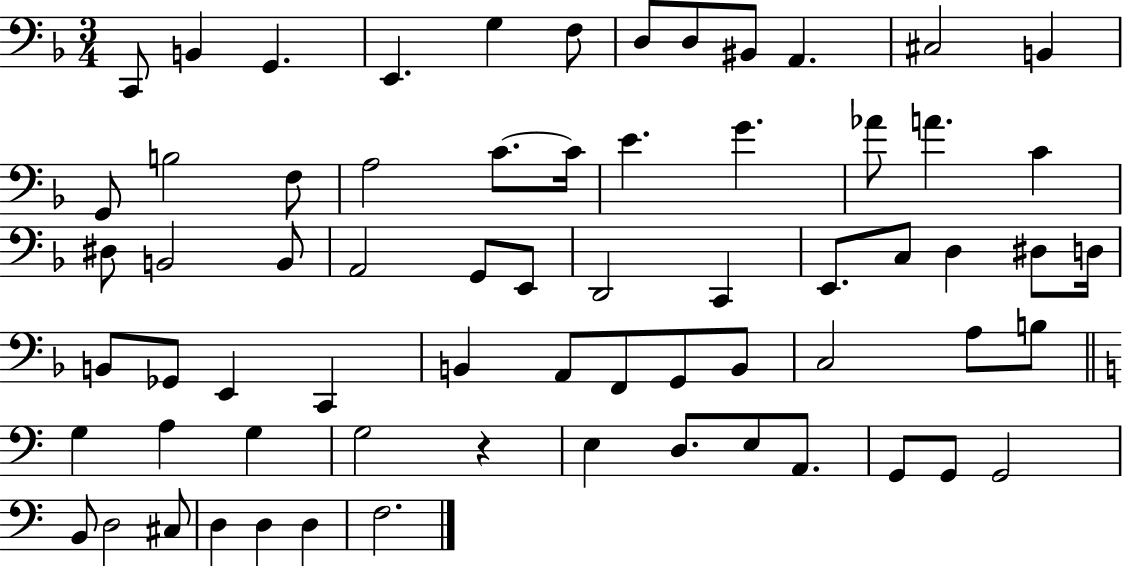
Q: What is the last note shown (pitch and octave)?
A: F3